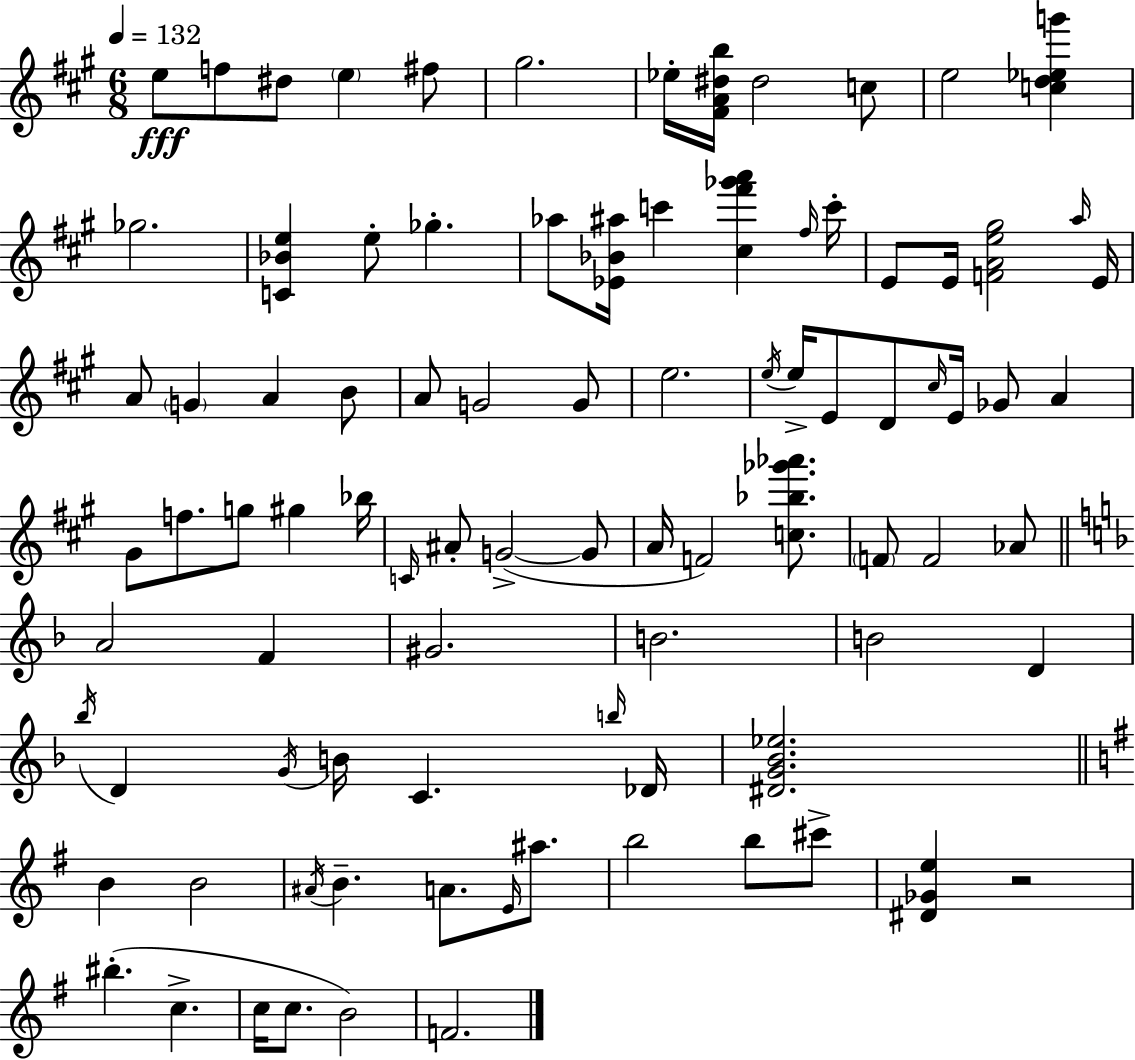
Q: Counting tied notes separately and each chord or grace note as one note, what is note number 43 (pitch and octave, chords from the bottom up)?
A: A4